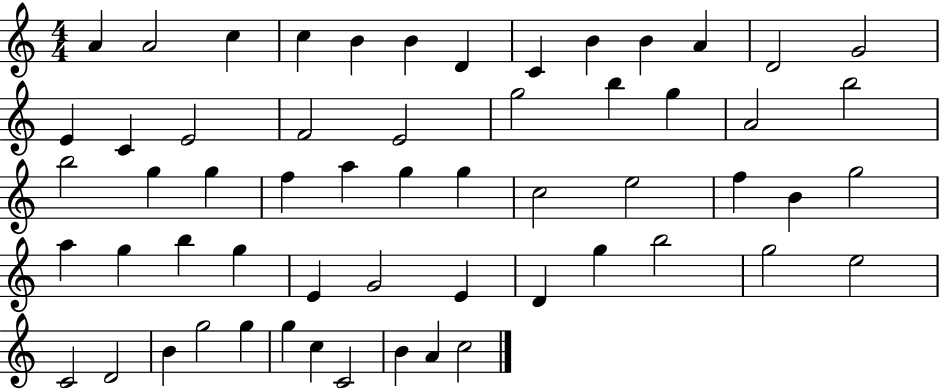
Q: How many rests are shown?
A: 0